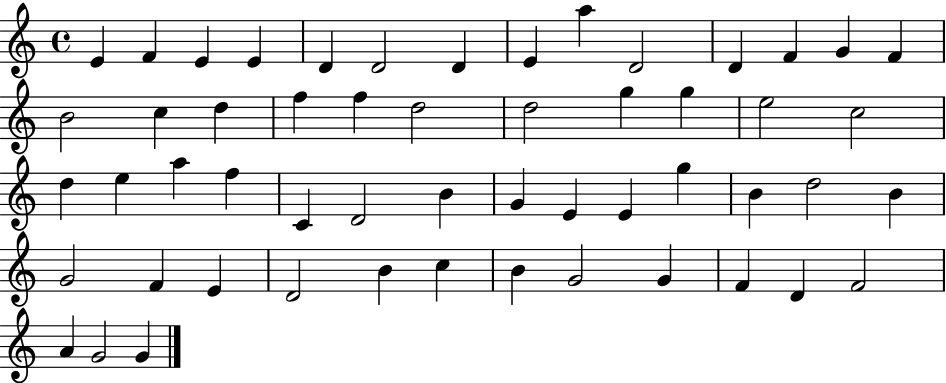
E4/q F4/q E4/q E4/q D4/q D4/h D4/q E4/q A5/q D4/h D4/q F4/q G4/q F4/q B4/h C5/q D5/q F5/q F5/q D5/h D5/h G5/q G5/q E5/h C5/h D5/q E5/q A5/q F5/q C4/q D4/h B4/q G4/q E4/q E4/q G5/q B4/q D5/h B4/q G4/h F4/q E4/q D4/h B4/q C5/q B4/q G4/h G4/q F4/q D4/q F4/h A4/q G4/h G4/q